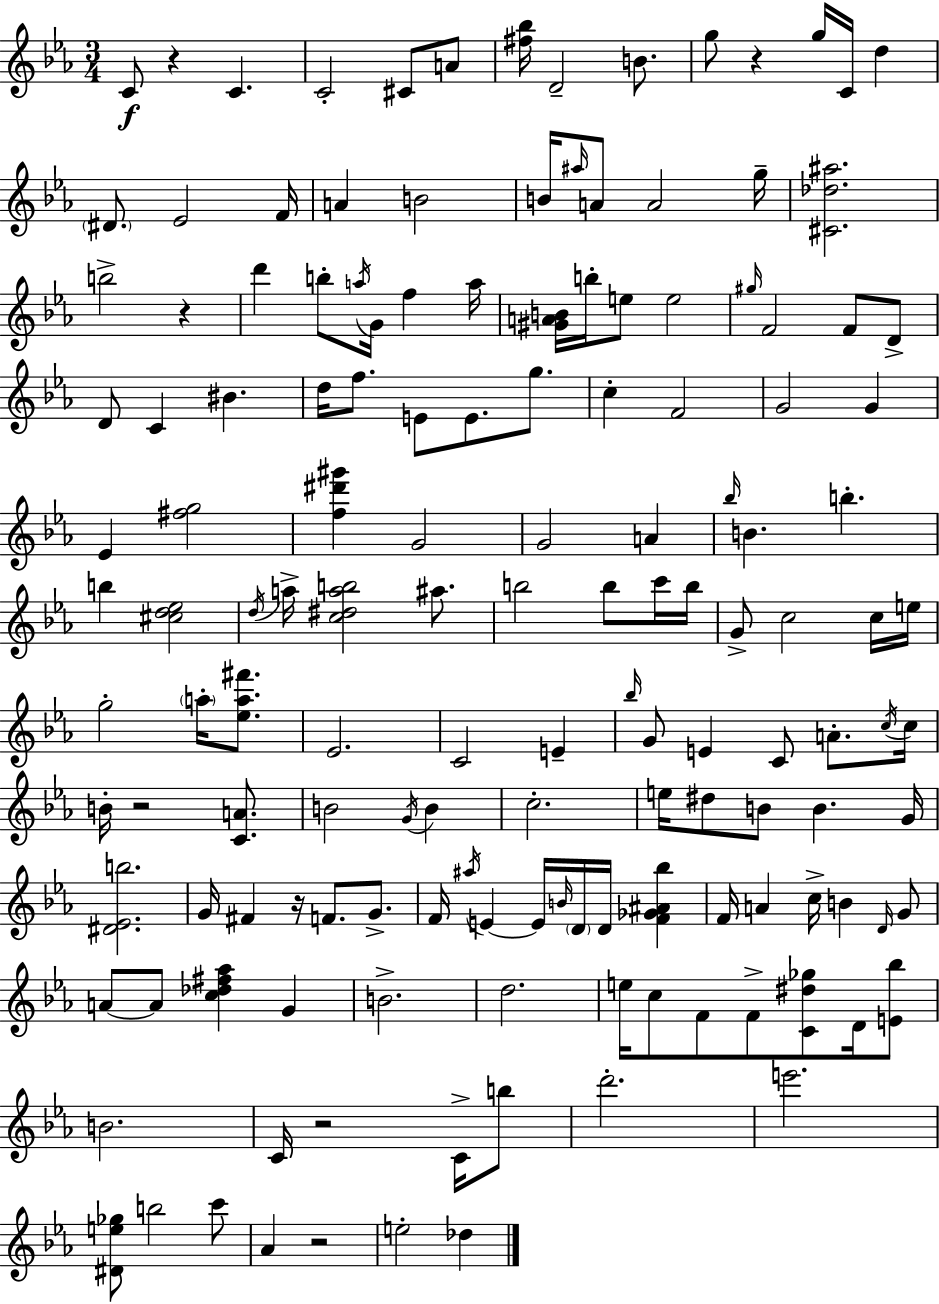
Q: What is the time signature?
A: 3/4